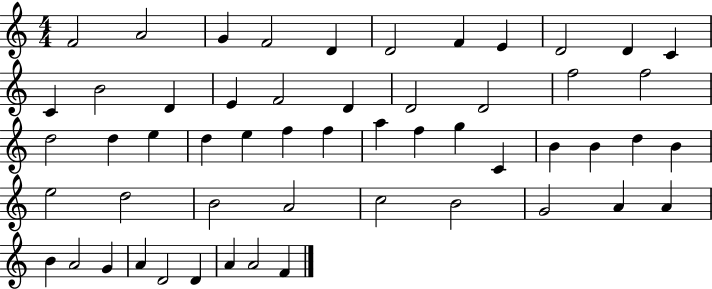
X:1
T:
M:4/4
L:1/8
K:C
F4 A4 | G2 F4 D2 | D4 F2 E2 | D4 D2 C2 |
C2 B4 D2 | E2 F4 D2 | D4 D4 | f4 f4 |
d4 d2 e2 | d2 e2 f2 f2 | a2 f2 g2 C2 | B2 B2 d2 B2 |
e4 d4 | B4 A4 | c4 B4 | G4 A2 A2 |
B2 A4 G2 | A2 D4 D2 | A2 A4 F2 |]